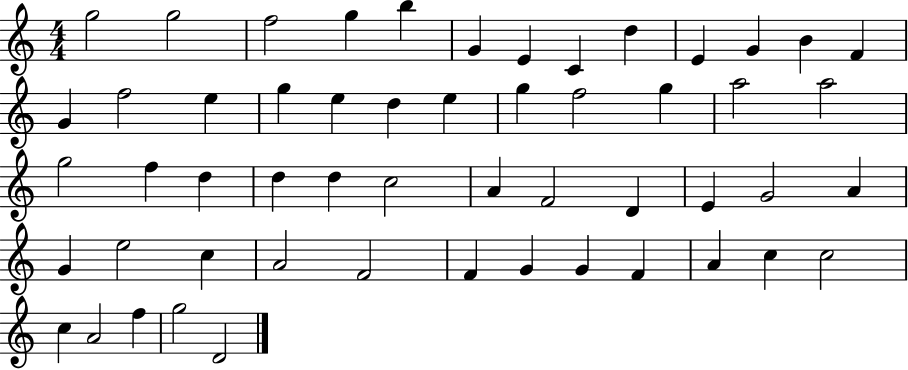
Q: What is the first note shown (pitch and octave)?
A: G5